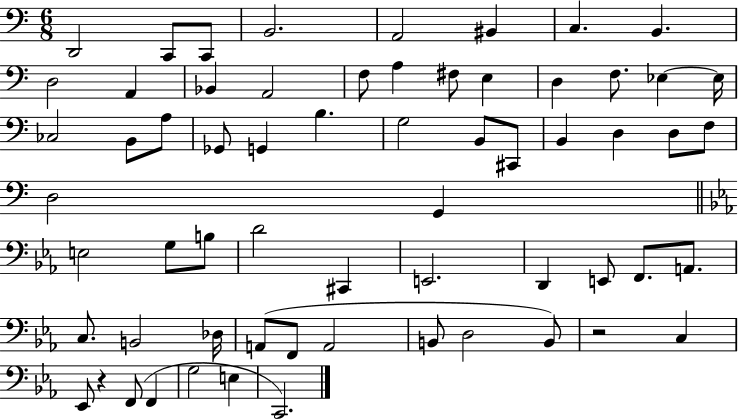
X:1
T:
M:6/8
L:1/8
K:C clef=bass
D,,4 C,, C,, | B,,6 | A,,4 ^B,,2 | C,3 B,,3 |
D,4 A,,2 | _B,,2 A,,4 | F, A,2 ^F, E,2 | D,2 F,3/2 _E,2- _E,/2 |
_C,4 B,, A, | _G,, =G,,2 B,3 | G,4 B,, ^C,, | B,,2 D,2 D, F, |
D,4 G,,2 ||
K:Eb clef=bass
=E,4 G, =B, | D4 ^C,,2 | =E,,6 | D,,2 =E,, F,,3/2 =A,,3/2 |
C,3/2 =B,,4 _D,/2 | (=A,, F,, =A,,4 | =B,, D,4 =B,,) | z4 C,2 |
E,, z2 (F,, F,,2 | G,4 =E,2 | C,,6) |]